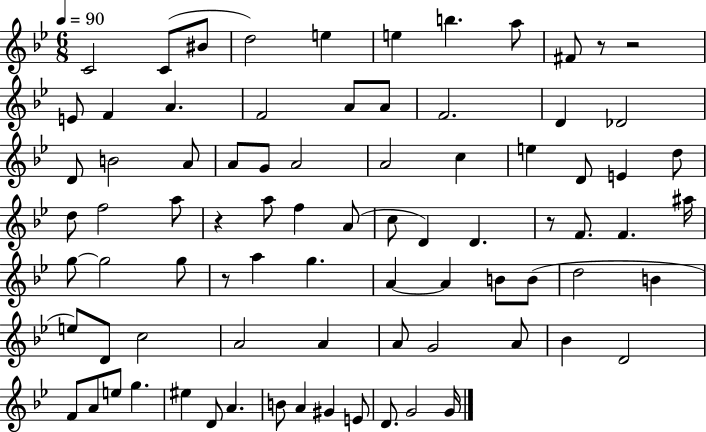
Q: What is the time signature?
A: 6/8